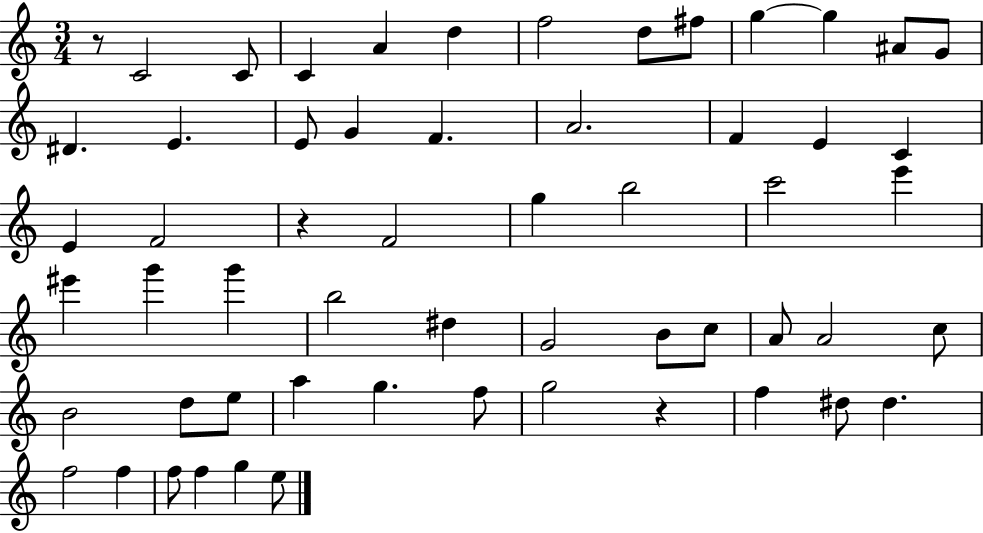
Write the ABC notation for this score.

X:1
T:
M:3/4
L:1/8
K:C
z C4 C | C2 A2 d2 | f4 d ^f | g2- g2 ^A G |
^D3 E3 | E G2 F3 | A6 | F2 E2 C2 |
E2 F4 | z2 F4 | g2 b4 | c'4 e'2 |
^e'2 g'2 g'2 | b4 ^d2 | G4 B c | A A4 c |
B4 d e | a2 g3 f | g4 z2 | f2 ^d ^d3 |
f4 f2 | f f2 g2 e |]